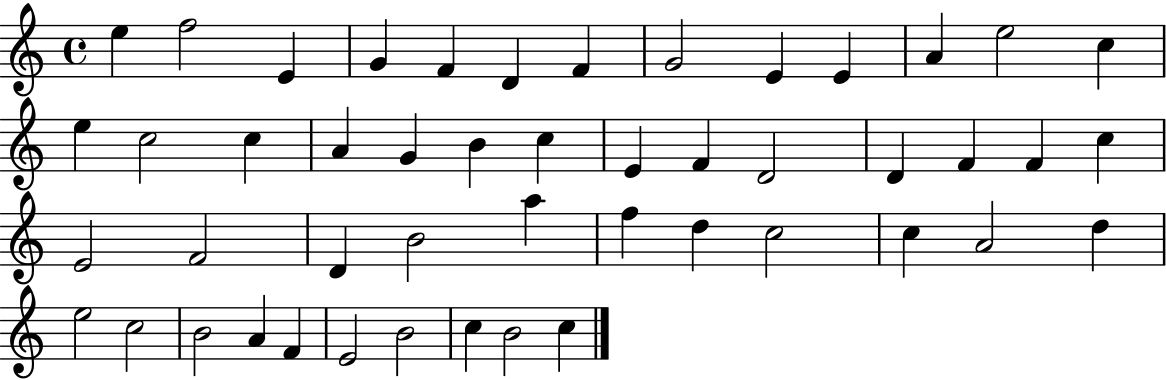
{
  \clef treble
  \time 4/4
  \defaultTimeSignature
  \key c \major
  e''4 f''2 e'4 | g'4 f'4 d'4 f'4 | g'2 e'4 e'4 | a'4 e''2 c''4 | \break e''4 c''2 c''4 | a'4 g'4 b'4 c''4 | e'4 f'4 d'2 | d'4 f'4 f'4 c''4 | \break e'2 f'2 | d'4 b'2 a''4 | f''4 d''4 c''2 | c''4 a'2 d''4 | \break e''2 c''2 | b'2 a'4 f'4 | e'2 b'2 | c''4 b'2 c''4 | \break \bar "|."
}